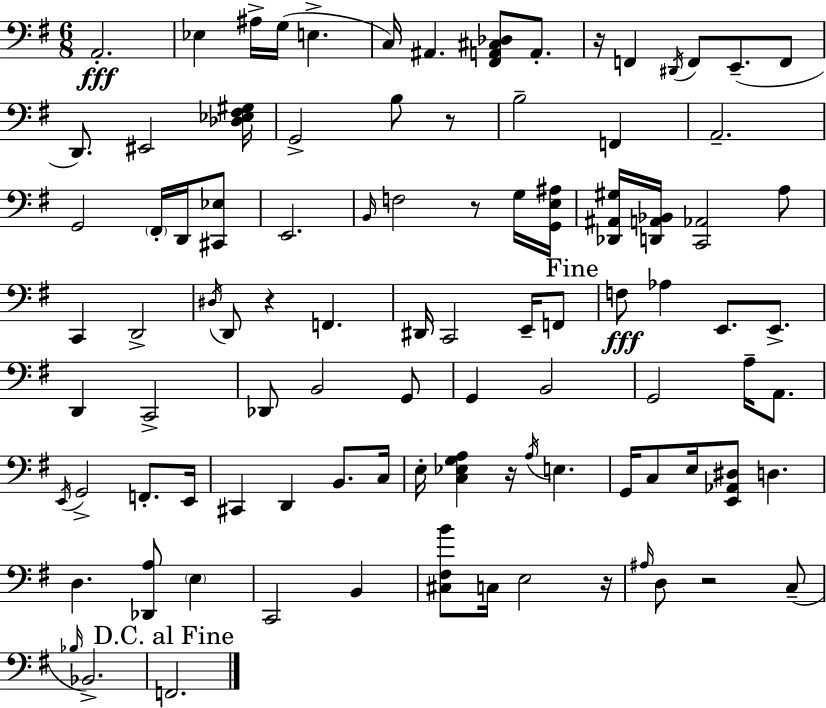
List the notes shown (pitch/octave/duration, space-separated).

A2/h. Eb3/q A#3/s G3/s E3/q. C3/s A#2/q. [F#2,A2,C#3,Db3]/e A2/e. R/s F2/q {D#2/s} F2/e E2/e. F2/e D2/e. E#2/h [Db3,Eb3,F#3,G#3]/s G2/h B3/e R/e B3/h F2/q A2/h. G2/h F#2/s D2/s [C#2,Eb3]/e E2/h. {B2/s} F3/h R/e G3/s [G2,E3,A#3]/s [Db2,A#2,G#3]/s [D2,A2,Bb2]/s [C2,Ab2]/h A3/e C2/q D2/h {D#3/s} D2/e R/q F2/q. D#2/s C2/h E2/s F2/e F3/e Ab3/q E2/e. E2/e. D2/q C2/h Db2/e B2/h G2/e G2/q B2/h G2/h A3/s A2/e. {E2/s} G2/h F2/e. E2/s C#2/q D2/q B2/e. C3/s E3/s [C3,Eb3,G3,A3]/q R/s {A3/s} E3/q. G2/s C3/e E3/s [E2,Ab2,D#3]/e D3/q. D3/q. [Db2,A3]/e E3/q C2/h B2/q [C#3,F#3,B4]/e C3/s E3/h R/s {A#3/s} D3/e R/h C3/e {Bb3/s} Bb2/h. F2/h.